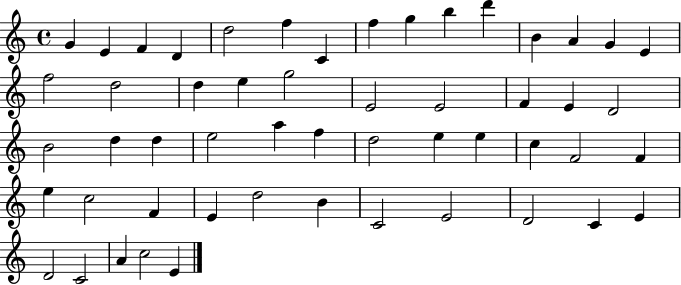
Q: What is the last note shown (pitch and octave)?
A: E4